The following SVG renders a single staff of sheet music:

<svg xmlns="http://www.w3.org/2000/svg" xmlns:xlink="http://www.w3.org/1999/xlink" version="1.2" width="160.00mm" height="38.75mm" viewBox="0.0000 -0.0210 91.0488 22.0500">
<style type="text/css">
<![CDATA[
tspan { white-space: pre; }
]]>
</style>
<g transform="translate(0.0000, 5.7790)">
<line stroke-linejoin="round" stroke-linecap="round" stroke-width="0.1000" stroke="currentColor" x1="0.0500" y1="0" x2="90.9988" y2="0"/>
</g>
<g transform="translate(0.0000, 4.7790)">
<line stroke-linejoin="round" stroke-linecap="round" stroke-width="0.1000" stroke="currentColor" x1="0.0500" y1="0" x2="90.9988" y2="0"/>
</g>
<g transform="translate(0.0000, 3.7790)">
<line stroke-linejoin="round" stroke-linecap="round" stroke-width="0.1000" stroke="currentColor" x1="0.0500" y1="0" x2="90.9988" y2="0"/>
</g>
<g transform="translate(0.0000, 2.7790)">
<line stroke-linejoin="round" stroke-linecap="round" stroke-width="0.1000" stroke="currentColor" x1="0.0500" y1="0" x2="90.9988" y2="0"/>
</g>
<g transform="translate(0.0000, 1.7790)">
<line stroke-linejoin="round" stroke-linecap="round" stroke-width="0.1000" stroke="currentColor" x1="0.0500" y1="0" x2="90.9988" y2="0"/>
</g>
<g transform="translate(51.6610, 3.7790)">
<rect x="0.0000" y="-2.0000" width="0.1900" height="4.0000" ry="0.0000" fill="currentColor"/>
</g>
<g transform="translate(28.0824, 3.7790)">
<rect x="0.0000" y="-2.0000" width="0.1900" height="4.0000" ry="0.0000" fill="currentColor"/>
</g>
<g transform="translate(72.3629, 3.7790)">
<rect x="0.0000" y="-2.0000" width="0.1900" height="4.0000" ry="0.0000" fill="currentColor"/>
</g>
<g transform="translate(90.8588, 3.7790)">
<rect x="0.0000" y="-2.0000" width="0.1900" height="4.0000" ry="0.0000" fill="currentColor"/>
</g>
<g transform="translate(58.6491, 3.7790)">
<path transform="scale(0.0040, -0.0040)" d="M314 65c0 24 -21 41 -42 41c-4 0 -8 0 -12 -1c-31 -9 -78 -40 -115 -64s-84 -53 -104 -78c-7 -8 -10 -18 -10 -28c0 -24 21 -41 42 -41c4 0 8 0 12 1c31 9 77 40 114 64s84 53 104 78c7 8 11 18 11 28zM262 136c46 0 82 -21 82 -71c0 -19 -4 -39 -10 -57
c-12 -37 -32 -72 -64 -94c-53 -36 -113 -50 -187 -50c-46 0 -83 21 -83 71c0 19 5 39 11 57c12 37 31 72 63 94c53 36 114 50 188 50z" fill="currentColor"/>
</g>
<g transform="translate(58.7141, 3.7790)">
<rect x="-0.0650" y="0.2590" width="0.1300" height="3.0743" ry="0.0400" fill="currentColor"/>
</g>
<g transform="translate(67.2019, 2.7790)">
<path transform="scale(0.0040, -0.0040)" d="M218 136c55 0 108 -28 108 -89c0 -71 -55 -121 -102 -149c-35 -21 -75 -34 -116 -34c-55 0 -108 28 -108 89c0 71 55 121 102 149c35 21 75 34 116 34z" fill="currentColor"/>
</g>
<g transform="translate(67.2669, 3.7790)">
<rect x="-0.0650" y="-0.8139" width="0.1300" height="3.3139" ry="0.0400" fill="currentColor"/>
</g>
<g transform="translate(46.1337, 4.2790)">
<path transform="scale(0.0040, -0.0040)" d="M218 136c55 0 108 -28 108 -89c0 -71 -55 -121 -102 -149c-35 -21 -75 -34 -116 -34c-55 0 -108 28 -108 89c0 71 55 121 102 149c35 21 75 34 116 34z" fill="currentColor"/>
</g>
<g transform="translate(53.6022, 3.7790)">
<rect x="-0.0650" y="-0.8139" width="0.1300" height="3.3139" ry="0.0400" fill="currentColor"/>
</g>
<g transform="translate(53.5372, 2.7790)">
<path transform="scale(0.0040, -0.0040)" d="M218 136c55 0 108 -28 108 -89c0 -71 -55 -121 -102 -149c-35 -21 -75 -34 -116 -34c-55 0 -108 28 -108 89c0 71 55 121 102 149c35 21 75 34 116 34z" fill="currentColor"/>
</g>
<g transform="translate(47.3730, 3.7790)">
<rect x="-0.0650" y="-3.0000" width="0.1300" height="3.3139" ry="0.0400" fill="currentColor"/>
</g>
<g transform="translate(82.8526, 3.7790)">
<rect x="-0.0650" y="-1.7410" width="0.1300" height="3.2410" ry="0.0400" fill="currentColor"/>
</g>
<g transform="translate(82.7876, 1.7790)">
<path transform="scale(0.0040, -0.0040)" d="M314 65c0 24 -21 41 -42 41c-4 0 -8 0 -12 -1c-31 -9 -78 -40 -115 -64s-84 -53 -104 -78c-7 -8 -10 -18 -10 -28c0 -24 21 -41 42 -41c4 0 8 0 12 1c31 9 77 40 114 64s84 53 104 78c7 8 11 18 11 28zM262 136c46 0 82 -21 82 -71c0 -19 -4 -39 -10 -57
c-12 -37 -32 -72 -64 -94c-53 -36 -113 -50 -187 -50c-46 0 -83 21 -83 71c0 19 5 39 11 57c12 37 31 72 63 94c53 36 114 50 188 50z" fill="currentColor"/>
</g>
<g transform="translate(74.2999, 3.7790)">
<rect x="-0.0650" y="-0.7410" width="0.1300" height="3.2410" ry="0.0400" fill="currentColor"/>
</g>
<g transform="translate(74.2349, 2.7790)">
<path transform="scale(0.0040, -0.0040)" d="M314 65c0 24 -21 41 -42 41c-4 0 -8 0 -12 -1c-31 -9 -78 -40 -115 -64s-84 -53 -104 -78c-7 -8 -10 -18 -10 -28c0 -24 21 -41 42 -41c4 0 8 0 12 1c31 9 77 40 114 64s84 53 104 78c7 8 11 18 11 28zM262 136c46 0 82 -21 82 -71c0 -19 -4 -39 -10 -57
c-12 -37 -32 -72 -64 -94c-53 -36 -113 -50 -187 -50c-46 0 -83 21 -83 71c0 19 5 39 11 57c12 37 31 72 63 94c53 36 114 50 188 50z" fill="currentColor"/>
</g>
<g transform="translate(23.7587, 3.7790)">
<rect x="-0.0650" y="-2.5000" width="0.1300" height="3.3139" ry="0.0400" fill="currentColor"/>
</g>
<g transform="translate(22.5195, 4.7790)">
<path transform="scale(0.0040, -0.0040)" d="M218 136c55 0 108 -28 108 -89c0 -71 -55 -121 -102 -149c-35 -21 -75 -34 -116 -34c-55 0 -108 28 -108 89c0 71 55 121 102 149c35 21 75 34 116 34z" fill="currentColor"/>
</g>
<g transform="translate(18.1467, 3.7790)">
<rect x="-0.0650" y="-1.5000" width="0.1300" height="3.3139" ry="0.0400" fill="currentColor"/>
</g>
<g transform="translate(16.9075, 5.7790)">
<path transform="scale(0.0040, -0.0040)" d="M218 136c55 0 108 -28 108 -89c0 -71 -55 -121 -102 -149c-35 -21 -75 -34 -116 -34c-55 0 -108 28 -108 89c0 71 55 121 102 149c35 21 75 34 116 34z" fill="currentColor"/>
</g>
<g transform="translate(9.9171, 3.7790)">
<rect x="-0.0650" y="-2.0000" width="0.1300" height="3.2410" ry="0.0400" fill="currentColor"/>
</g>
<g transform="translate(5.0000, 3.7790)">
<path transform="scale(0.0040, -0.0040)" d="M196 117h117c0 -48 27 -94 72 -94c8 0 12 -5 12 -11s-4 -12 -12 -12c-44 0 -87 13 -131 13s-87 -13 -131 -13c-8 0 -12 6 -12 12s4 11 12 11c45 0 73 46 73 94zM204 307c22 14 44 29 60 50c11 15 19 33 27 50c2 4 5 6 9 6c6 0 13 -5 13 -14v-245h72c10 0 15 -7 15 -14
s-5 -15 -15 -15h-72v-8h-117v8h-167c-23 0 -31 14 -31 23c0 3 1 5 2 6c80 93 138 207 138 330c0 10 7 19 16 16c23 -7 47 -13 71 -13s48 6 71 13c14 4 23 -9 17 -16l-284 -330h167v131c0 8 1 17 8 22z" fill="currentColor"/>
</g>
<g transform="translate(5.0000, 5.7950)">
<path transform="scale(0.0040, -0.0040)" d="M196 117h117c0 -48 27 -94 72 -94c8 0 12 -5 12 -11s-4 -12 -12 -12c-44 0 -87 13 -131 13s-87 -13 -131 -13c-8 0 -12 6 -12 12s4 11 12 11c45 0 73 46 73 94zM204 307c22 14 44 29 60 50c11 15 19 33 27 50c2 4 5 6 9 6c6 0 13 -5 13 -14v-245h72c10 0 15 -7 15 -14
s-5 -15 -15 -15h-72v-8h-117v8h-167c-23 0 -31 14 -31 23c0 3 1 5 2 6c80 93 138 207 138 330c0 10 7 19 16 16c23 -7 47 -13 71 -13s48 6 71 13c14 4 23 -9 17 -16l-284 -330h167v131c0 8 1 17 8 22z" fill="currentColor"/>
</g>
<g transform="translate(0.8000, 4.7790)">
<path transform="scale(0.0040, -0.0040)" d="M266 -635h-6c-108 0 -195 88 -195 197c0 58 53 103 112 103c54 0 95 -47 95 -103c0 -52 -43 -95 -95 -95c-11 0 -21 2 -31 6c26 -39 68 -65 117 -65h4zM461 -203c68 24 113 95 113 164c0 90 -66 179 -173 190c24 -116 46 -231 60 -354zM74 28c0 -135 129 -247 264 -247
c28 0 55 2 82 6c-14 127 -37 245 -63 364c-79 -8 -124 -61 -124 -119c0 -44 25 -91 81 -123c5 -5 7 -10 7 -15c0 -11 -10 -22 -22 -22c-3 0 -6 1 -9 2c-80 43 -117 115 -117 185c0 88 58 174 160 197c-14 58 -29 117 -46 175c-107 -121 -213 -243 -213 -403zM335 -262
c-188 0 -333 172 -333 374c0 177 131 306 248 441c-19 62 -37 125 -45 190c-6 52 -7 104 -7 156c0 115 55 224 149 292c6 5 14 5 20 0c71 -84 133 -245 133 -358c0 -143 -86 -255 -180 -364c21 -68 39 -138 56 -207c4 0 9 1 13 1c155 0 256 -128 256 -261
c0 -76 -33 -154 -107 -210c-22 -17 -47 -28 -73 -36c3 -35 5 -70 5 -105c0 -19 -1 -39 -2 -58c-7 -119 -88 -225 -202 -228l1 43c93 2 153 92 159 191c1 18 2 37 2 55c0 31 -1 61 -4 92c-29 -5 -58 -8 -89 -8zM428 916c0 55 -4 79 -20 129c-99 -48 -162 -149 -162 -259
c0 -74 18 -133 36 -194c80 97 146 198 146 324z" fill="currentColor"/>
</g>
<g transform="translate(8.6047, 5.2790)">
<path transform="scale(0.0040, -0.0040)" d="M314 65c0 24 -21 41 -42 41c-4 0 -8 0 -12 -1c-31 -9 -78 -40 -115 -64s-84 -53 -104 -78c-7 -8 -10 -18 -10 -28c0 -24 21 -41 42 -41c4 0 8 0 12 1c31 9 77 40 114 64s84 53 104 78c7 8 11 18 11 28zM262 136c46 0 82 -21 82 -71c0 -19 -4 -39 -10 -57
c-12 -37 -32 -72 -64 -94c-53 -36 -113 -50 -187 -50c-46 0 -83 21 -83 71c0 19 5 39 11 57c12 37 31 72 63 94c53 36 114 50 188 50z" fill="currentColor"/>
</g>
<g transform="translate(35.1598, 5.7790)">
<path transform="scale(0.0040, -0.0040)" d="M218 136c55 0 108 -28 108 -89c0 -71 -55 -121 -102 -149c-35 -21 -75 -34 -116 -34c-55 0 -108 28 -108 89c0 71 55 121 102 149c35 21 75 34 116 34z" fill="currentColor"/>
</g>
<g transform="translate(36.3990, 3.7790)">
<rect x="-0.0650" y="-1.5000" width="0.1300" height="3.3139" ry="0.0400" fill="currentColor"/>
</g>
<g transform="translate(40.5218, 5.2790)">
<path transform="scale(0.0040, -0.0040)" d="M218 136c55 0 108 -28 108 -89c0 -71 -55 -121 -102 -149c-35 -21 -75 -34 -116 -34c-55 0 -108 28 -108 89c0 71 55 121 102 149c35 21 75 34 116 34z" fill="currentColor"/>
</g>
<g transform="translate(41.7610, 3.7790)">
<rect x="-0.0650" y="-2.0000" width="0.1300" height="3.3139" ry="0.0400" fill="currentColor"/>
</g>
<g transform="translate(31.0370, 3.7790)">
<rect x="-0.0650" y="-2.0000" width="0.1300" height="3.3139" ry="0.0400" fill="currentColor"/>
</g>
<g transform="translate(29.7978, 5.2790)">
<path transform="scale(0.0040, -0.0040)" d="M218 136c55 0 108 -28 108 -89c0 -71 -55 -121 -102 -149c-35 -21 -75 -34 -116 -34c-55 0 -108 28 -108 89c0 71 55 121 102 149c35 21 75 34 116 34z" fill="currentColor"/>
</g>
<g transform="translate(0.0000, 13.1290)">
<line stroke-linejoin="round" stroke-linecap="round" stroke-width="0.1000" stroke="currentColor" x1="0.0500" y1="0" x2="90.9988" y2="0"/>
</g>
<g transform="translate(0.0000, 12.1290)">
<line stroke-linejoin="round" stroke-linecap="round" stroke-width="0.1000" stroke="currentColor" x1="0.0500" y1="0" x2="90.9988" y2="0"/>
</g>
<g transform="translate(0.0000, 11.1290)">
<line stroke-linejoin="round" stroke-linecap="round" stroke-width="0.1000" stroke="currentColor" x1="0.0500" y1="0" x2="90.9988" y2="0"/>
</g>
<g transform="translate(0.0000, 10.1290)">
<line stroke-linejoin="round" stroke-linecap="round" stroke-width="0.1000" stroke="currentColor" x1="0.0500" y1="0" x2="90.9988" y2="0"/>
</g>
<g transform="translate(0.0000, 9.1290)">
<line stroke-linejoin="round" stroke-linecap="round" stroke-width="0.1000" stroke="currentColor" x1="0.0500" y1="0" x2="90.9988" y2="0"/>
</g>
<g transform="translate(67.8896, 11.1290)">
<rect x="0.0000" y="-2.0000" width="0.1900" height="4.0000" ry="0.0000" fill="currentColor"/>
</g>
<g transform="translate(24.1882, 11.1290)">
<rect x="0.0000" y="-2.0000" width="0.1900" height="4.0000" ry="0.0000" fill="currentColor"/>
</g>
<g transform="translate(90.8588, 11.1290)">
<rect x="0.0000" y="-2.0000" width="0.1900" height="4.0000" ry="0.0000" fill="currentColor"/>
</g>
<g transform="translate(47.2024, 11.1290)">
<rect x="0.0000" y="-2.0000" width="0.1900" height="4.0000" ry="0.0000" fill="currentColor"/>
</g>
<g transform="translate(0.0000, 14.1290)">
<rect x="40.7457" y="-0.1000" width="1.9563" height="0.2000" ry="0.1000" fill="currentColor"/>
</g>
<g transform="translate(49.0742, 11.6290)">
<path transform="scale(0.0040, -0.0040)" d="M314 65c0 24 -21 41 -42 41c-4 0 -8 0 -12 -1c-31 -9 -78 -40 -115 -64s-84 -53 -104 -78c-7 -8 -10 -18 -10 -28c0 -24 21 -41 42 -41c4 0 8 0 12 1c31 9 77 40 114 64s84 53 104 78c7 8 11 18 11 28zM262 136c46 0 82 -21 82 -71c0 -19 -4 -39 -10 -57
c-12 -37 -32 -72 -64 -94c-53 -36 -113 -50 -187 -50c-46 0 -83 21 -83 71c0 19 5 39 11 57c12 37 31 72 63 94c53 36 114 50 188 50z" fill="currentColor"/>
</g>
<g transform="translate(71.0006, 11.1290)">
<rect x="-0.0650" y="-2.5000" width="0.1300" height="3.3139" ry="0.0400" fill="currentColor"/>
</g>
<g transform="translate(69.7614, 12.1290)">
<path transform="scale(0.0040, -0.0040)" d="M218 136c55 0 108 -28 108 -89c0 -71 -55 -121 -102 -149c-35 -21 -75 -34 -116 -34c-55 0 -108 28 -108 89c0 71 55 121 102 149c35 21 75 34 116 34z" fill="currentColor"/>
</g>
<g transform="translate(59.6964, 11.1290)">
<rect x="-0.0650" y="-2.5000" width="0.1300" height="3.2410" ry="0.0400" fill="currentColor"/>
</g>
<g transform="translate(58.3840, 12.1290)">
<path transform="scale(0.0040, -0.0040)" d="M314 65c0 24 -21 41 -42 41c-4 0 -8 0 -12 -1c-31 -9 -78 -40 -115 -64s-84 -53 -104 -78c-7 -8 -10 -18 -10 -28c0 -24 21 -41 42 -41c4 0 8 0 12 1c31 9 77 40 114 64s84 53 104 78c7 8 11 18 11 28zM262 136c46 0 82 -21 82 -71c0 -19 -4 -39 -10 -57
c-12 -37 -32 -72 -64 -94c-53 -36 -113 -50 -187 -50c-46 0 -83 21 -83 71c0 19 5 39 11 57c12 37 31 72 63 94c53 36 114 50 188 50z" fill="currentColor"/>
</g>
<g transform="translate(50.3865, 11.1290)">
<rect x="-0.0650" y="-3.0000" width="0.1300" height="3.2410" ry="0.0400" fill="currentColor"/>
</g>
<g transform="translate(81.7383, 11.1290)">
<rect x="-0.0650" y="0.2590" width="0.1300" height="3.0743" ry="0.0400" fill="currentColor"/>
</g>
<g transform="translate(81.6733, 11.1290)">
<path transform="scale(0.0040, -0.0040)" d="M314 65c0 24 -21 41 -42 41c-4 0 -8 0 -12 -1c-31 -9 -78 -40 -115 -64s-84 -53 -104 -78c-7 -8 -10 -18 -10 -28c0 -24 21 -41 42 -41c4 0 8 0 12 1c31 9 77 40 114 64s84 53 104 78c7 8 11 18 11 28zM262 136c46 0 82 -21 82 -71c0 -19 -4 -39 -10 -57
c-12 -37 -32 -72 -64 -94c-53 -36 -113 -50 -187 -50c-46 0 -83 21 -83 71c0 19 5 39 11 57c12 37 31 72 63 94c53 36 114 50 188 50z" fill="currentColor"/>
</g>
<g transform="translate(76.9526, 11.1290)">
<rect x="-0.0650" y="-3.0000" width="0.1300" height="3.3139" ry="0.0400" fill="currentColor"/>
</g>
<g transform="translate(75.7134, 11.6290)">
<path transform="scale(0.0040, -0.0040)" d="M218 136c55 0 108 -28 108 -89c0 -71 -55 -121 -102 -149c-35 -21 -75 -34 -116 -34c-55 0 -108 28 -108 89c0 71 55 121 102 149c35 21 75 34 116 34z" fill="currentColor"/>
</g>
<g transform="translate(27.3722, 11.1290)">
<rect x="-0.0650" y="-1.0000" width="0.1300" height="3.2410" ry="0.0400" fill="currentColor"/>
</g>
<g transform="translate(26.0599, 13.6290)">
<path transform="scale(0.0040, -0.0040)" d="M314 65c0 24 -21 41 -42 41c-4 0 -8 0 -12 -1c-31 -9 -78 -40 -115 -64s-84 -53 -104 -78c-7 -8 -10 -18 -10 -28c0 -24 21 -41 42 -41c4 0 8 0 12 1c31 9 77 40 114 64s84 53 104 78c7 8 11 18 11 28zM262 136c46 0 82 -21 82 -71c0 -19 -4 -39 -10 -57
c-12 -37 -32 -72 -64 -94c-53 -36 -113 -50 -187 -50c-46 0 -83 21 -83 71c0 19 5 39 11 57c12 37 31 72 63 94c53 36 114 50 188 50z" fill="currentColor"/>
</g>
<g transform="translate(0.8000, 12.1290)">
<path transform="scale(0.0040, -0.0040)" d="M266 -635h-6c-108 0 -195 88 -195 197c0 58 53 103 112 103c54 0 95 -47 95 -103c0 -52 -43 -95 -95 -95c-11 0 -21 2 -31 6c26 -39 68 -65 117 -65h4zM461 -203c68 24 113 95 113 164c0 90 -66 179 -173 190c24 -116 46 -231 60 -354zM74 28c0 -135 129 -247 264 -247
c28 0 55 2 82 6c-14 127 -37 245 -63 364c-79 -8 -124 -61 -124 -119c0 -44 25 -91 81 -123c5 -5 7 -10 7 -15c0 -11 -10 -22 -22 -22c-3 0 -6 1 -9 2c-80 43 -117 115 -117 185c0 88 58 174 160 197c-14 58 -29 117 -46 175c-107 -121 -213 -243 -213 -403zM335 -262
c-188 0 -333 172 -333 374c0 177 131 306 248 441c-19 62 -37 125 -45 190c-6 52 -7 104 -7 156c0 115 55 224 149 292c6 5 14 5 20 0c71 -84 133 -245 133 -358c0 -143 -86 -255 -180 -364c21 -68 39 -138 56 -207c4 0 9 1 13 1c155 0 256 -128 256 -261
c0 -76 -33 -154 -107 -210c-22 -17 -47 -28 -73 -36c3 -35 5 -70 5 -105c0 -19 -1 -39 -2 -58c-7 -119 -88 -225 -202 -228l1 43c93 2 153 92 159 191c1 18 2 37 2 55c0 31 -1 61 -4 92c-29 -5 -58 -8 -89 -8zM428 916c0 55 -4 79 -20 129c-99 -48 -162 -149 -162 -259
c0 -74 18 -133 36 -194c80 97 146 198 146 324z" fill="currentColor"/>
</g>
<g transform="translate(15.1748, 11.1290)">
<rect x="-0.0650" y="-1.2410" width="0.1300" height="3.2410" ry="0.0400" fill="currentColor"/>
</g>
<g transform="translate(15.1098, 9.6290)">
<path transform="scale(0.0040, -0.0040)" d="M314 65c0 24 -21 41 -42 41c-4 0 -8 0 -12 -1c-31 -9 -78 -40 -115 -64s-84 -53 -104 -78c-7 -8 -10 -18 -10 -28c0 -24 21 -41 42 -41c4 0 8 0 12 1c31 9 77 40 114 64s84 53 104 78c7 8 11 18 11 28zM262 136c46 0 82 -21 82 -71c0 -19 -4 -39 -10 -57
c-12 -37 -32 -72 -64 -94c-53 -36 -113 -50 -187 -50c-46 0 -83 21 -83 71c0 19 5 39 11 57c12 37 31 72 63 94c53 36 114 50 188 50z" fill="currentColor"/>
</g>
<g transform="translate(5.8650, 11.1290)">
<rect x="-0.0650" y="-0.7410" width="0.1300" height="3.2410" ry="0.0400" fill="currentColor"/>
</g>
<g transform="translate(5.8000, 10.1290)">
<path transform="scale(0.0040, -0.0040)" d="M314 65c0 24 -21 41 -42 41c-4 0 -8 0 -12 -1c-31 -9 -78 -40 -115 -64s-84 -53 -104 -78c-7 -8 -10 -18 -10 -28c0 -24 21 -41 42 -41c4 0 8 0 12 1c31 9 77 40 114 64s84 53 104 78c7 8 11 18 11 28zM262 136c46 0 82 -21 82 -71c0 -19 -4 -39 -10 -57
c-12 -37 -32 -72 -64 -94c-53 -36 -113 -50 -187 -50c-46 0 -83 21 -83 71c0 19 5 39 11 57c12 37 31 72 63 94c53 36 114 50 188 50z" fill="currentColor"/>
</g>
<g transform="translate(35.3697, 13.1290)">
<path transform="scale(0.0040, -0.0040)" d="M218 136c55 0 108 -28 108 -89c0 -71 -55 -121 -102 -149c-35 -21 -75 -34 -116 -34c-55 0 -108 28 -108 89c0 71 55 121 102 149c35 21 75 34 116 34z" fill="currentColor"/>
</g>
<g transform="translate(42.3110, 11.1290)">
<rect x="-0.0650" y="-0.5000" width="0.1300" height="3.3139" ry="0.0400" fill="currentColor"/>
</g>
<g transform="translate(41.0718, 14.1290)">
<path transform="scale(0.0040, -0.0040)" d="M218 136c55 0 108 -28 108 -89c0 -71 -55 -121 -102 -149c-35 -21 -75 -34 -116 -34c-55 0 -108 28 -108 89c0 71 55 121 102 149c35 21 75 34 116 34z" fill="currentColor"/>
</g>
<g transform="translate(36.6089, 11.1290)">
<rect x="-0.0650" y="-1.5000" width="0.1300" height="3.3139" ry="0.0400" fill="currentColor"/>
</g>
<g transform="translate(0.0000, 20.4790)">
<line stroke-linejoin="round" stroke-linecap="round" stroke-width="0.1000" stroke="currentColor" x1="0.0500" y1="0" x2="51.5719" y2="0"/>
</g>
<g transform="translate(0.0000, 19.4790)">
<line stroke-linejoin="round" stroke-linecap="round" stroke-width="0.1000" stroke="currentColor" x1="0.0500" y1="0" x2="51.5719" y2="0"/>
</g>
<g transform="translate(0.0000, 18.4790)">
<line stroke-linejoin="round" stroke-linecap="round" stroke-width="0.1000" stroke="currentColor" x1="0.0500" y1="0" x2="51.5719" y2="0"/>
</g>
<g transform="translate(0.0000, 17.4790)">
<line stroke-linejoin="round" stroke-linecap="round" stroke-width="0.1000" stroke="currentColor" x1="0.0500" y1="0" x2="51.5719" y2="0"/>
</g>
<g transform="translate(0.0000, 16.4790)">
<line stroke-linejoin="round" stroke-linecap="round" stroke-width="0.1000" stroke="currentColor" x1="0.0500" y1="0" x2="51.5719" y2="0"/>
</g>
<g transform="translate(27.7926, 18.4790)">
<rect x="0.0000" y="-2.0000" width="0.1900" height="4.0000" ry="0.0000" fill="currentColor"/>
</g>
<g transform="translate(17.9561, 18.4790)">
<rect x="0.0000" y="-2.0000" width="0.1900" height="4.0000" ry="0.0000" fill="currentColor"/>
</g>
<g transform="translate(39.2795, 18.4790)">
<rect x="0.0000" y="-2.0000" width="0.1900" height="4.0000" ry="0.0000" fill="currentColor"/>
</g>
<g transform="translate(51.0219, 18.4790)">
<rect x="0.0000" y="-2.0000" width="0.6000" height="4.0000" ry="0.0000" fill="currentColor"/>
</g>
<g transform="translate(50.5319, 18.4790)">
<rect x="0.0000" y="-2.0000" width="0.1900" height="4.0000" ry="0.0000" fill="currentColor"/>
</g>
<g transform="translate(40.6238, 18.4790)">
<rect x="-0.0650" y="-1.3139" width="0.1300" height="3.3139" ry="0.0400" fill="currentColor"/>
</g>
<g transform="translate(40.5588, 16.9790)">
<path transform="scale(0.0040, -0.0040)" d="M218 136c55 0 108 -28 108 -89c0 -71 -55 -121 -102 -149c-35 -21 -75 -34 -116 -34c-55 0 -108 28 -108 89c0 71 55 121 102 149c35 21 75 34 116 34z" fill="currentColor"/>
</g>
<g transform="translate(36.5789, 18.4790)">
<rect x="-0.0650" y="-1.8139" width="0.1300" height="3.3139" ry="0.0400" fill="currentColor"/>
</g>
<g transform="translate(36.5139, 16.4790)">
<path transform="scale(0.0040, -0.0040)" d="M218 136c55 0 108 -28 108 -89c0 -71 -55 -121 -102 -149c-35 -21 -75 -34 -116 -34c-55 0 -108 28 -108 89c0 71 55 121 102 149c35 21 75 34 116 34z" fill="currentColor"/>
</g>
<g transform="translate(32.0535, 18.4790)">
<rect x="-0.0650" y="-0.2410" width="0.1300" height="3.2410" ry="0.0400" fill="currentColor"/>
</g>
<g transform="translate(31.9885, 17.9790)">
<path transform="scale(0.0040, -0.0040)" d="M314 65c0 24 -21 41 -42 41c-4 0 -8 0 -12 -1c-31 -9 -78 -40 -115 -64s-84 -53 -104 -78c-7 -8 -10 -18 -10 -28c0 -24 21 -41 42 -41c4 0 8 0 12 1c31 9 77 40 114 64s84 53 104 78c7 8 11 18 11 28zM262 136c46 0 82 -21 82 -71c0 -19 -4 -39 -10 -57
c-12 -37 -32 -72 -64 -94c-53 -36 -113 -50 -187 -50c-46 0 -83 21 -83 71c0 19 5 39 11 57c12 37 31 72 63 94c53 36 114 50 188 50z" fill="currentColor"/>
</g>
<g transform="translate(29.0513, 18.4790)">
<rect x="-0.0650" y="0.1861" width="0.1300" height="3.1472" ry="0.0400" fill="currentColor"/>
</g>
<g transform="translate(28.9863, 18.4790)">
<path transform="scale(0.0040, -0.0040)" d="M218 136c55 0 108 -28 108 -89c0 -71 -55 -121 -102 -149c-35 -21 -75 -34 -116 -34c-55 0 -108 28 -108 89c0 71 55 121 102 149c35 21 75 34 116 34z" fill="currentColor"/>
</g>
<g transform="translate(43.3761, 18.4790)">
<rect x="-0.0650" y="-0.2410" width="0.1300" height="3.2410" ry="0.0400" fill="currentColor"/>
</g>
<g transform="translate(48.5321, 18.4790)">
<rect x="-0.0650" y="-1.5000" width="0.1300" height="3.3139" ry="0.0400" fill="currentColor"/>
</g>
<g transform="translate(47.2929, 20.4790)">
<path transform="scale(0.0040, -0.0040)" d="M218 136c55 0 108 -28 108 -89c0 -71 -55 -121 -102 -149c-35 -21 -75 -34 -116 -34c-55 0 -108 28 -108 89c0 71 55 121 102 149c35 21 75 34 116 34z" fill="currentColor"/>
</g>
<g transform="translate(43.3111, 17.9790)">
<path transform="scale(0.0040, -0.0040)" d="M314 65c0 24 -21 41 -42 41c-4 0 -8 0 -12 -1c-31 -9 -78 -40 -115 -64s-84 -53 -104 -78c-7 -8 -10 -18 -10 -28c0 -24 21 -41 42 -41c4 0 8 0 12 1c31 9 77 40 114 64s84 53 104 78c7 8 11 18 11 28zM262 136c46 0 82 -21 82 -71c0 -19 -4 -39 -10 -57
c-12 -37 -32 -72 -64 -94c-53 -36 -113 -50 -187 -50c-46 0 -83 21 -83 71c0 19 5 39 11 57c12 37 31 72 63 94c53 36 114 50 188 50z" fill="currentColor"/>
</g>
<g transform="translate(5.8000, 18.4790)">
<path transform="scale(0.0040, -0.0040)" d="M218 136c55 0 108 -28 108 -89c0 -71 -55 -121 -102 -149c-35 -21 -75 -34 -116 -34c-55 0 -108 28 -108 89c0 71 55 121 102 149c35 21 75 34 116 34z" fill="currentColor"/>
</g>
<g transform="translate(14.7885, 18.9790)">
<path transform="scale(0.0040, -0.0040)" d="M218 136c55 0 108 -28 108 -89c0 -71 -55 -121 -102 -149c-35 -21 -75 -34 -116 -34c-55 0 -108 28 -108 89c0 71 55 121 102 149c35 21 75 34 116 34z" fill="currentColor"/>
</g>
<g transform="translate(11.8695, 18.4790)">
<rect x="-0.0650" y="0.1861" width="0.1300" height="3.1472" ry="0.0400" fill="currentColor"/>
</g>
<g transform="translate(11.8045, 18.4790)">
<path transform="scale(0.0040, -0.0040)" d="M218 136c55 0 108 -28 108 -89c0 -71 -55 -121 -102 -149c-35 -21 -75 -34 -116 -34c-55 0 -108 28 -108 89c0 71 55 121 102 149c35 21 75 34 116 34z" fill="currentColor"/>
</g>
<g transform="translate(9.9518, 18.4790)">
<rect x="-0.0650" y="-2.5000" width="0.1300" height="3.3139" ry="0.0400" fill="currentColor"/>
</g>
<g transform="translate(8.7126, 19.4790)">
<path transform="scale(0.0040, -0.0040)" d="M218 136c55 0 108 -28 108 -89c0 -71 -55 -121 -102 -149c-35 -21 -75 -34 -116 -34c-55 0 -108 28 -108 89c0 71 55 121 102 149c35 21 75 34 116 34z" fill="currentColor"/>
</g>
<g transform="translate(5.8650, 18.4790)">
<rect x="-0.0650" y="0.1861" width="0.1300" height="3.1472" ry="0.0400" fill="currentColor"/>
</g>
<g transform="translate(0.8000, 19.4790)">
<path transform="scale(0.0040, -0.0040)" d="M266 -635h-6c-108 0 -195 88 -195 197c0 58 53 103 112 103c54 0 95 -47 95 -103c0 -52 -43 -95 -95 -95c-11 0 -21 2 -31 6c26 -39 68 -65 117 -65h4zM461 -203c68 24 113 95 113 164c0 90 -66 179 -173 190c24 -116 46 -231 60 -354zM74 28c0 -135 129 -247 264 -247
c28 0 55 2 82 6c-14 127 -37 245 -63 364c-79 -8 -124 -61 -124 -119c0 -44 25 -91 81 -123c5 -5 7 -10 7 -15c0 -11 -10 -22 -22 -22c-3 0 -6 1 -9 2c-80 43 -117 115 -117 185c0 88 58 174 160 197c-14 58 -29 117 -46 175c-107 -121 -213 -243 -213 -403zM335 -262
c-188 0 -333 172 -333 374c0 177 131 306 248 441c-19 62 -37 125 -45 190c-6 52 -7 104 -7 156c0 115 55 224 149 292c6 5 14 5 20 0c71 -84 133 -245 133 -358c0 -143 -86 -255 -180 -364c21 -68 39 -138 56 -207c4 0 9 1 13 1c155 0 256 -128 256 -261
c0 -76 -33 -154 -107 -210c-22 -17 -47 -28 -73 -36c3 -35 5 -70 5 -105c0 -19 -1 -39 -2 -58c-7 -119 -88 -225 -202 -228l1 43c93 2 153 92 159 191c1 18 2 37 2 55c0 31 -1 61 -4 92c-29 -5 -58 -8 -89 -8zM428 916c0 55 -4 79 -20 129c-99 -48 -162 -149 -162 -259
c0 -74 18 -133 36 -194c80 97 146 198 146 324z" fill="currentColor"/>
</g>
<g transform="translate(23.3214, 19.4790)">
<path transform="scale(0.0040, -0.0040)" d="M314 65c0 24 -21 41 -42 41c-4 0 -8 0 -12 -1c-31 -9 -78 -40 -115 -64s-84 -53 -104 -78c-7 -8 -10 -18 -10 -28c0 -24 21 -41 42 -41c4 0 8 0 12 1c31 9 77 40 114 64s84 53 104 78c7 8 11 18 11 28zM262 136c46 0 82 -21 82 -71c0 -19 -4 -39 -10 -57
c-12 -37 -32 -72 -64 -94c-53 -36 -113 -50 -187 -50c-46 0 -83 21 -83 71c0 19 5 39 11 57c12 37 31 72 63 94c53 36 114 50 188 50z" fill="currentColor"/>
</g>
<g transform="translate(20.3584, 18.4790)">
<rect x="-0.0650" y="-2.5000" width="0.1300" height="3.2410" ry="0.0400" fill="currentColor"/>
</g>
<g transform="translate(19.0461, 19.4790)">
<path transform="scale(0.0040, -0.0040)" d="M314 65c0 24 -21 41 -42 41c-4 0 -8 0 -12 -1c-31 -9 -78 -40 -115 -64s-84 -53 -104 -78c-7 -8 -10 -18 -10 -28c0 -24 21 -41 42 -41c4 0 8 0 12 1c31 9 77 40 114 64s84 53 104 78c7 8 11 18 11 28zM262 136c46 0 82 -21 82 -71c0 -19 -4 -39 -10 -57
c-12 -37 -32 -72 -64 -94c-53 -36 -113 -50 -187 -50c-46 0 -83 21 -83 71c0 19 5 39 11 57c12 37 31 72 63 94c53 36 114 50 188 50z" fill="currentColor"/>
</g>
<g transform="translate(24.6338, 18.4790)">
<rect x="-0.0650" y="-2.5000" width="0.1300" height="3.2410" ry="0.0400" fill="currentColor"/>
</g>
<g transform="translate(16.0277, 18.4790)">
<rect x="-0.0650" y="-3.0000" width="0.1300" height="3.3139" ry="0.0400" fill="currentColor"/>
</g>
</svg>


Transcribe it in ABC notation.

X:1
T:
M:4/4
L:1/8
K:C
F4 E2 G2 | F2 E2 F2 A2 | d2 B4 d2 | d4 f4 |
d4 e4 | D4 E2 C2 | A4 G4 | G2 A2 B4 |
B2 G2 B2 A2 | G4 G4 | B2 c4 f2 | e2 c4 E2 |]